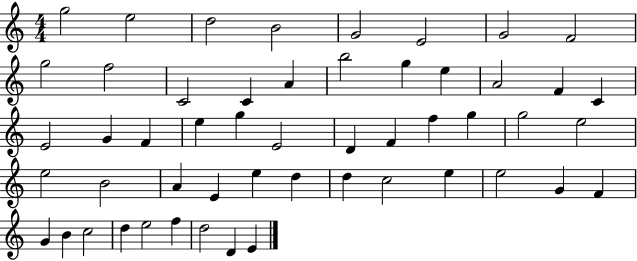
{
  \clef treble
  \numericTimeSignature
  \time 4/4
  \key c \major
  g''2 e''2 | d''2 b'2 | g'2 e'2 | g'2 f'2 | \break g''2 f''2 | c'2 c'4 a'4 | b''2 g''4 e''4 | a'2 f'4 c'4 | \break e'2 g'4 f'4 | e''4 g''4 e'2 | d'4 f'4 f''4 g''4 | g''2 e''2 | \break e''2 b'2 | a'4 e'4 e''4 d''4 | d''4 c''2 e''4 | e''2 g'4 f'4 | \break g'4 b'4 c''2 | d''4 e''2 f''4 | d''2 d'4 e'4 | \bar "|."
}